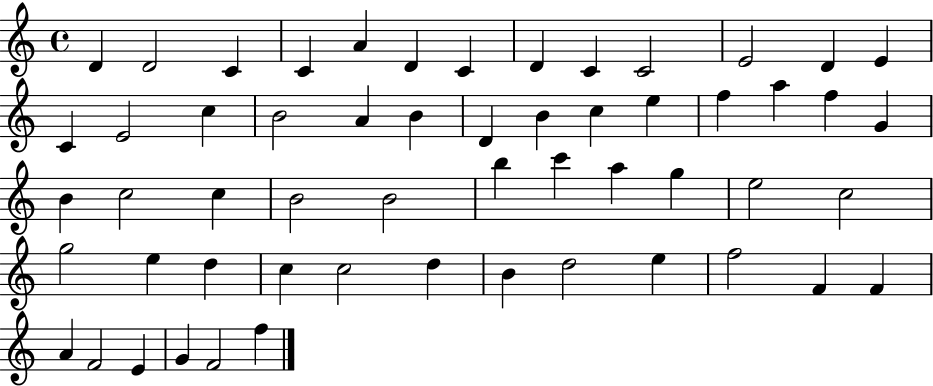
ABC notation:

X:1
T:
M:C
L:1/8
K:C
D2 D4 C2 | C2 A2 D2 C2 | D2 C2 C4 | E4 D2 E2 |
C2 E4 c2 | B4 A2 B2 | D2 B2 c2 e2 | f2 a2 f2 G2 |
B2 c4 c2 | B4 B4 | b2 c'2 a2 g2 | e4 c4 |
g4 e2 d2 | c2 c4 d2 | B2 d4 e2 | f4 F2 F2 |
A2 F4 E2 | G2 F4 f2 |]